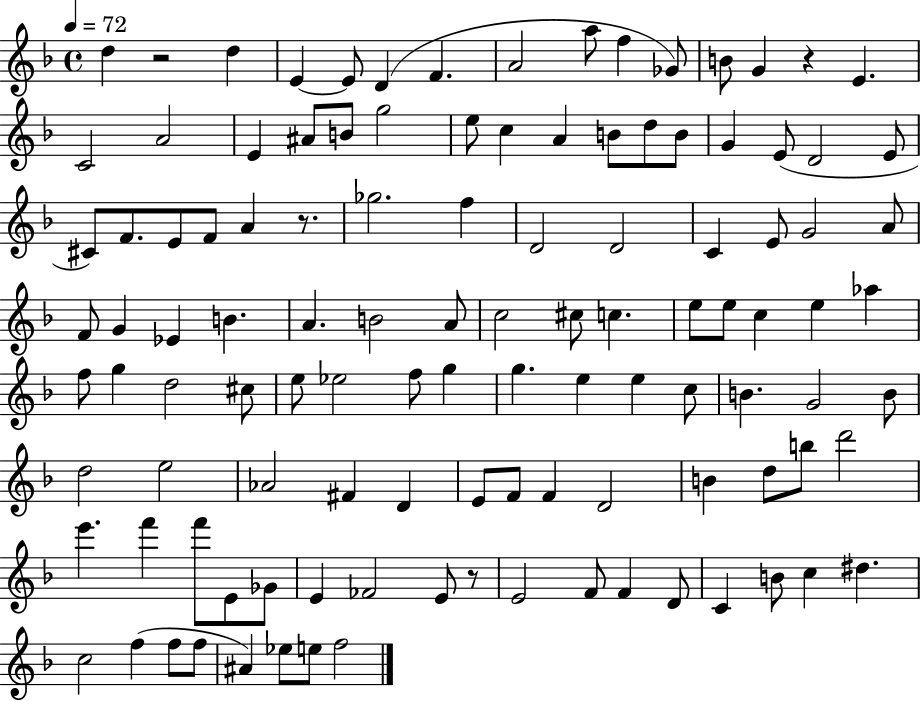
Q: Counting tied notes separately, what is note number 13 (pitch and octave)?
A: E4